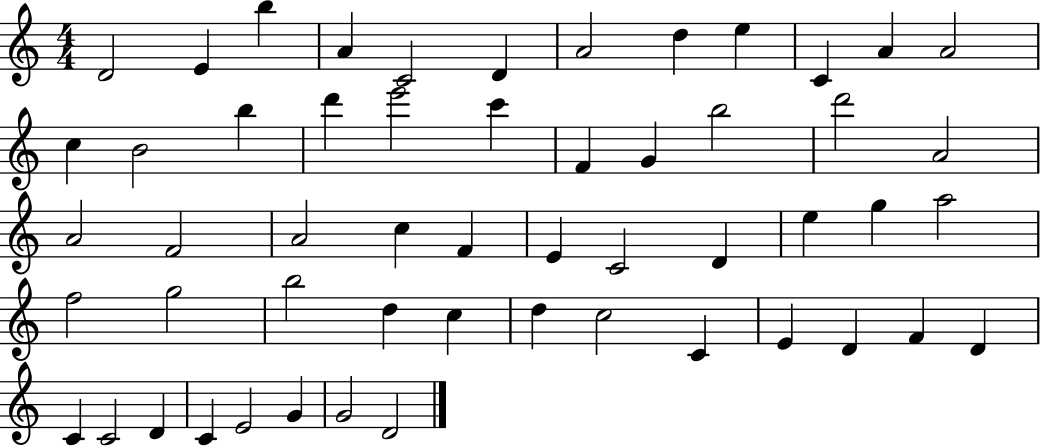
X:1
T:
M:4/4
L:1/8
K:C
D4 E2 b2 | A2 C4 D2 | A4 d2 e2 | C2 A2 A4 |
c2 B4 b2 | d'2 e'4 c'2 | F2 G2 b4 | d'4 A4 |
A4 F4 | A4 c2 F2 | E2 C4 D2 | e2 g2 a4 |
f4 g4 | b4 d2 c2 | d2 c4 C2 | E2 D2 F2 D2 |
C2 C4 D2 | C2 E4 G2 | G4 D4 |]